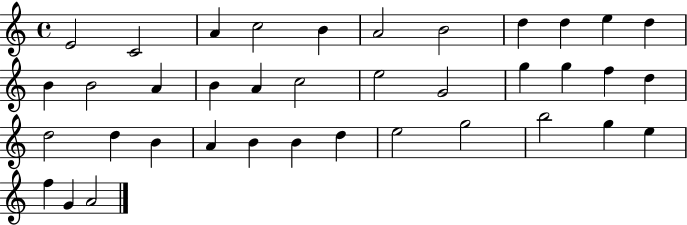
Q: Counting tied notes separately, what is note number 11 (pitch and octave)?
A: D5